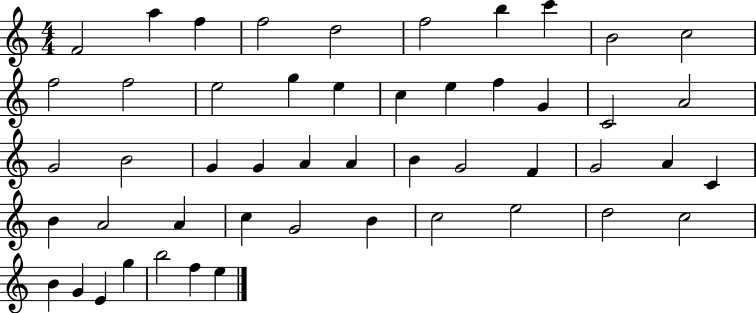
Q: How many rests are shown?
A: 0